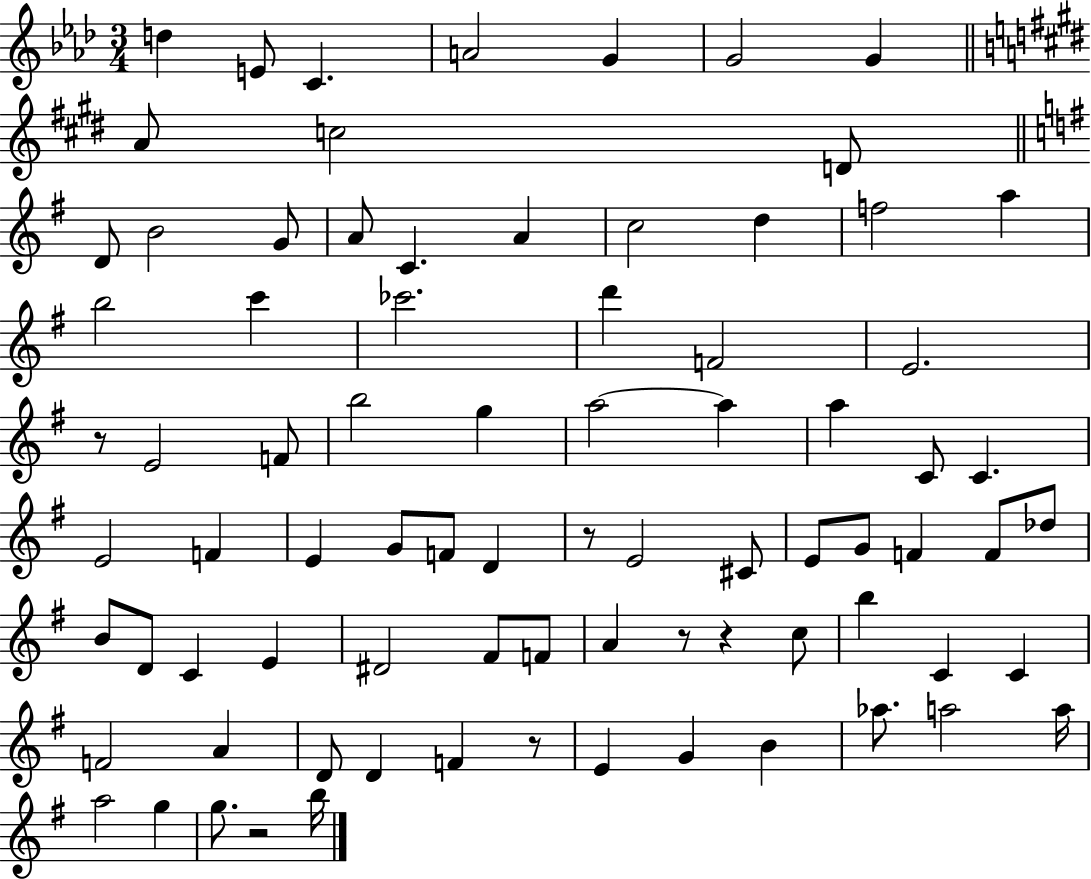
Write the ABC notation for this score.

X:1
T:
M:3/4
L:1/8
K:Ab
=d2 =E C3 | =A4 G2 | G4 G2 ||
K:E
A =c4 =D ||
K:G
D B4 G | A C3 A2 | c4 d2 | =f4 a2 |
b4 c'2 | _c'6 | d'2 =F4 | E6 |
z E4 =F | b4 g2 | a4- a2 | a2 C C3 |
E4 =F2 | E2 G =F D2 | z E4 ^C | E G =F2 =F _d |
B D C2 E2 | ^D4 F =F | A2 z z2 c | b2 C2 C2 |
=F4 A2 | D D2 =F2 z | E2 G2 B2 | _a3/2 =a4 =a/2 |
a4 g2 | g3/2 z4 b/2 |]